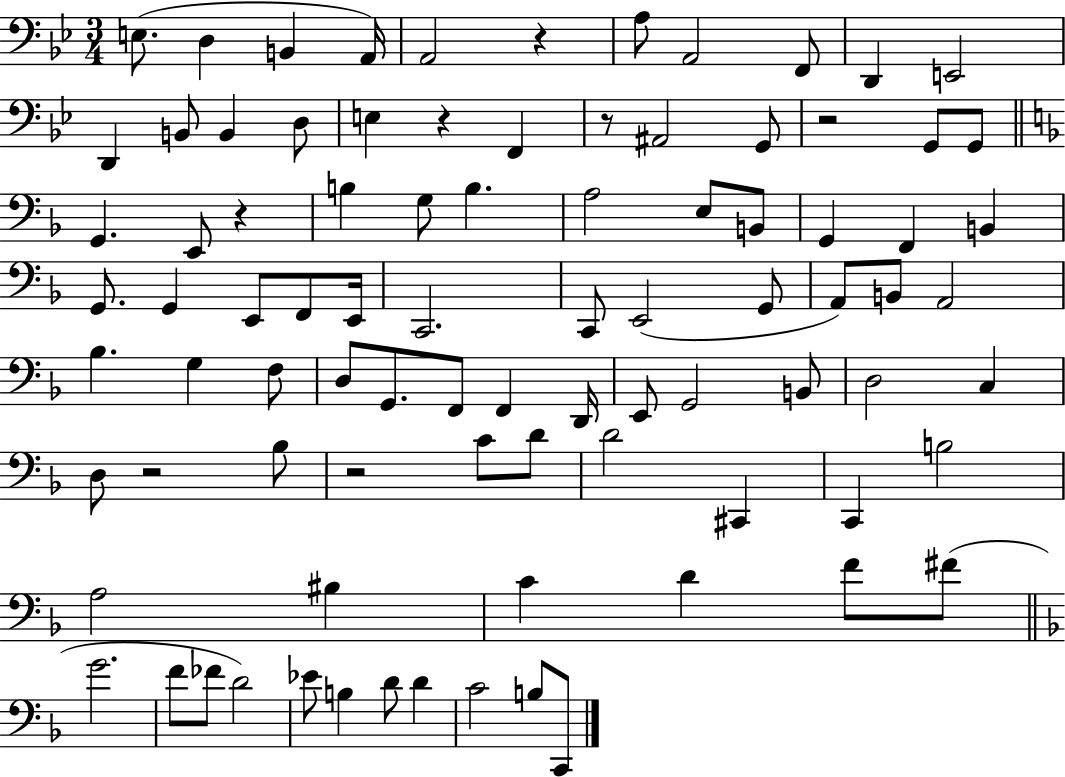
E3/e. D3/q B2/q A2/s A2/h R/q A3/e A2/h F2/e D2/q E2/h D2/q B2/e B2/q D3/e E3/q R/q F2/q R/e A#2/h G2/e R/h G2/e G2/e G2/q. E2/e R/q B3/q G3/e B3/q. A3/h E3/e B2/e G2/q F2/q B2/q G2/e. G2/q E2/e F2/e E2/s C2/h. C2/e E2/h G2/e A2/e B2/e A2/h Bb3/q. G3/q F3/e D3/e G2/e. F2/e F2/q D2/s E2/e G2/h B2/e D3/h C3/q D3/e R/h Bb3/e R/h C4/e D4/e D4/h C#2/q C2/q B3/h A3/h B#3/q C4/q D4/q F4/e F#4/e G4/h. F4/e Fb4/e D4/h Eb4/e B3/q D4/e D4/q C4/h B3/e C2/e